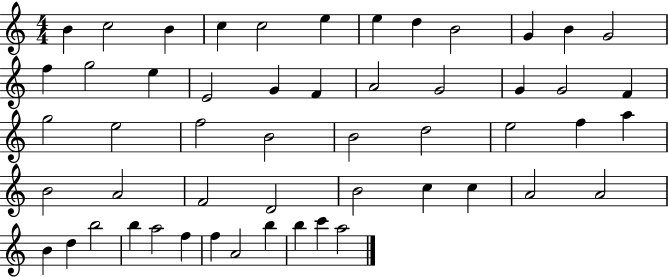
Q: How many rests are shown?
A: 0